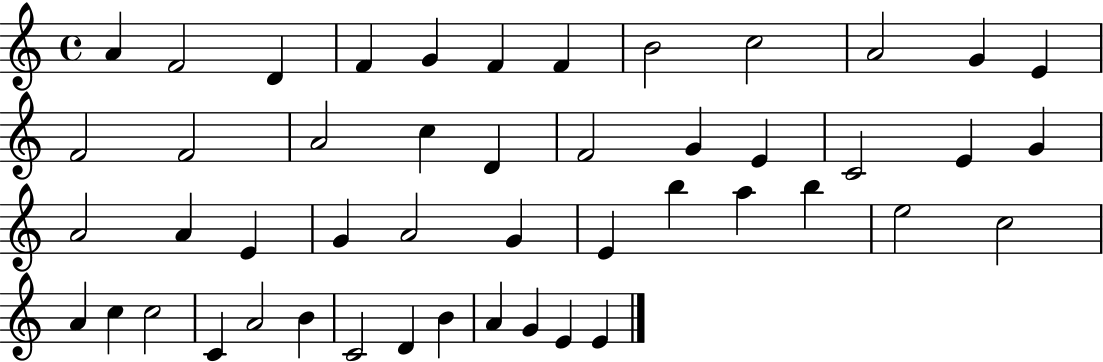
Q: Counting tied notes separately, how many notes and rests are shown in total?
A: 48